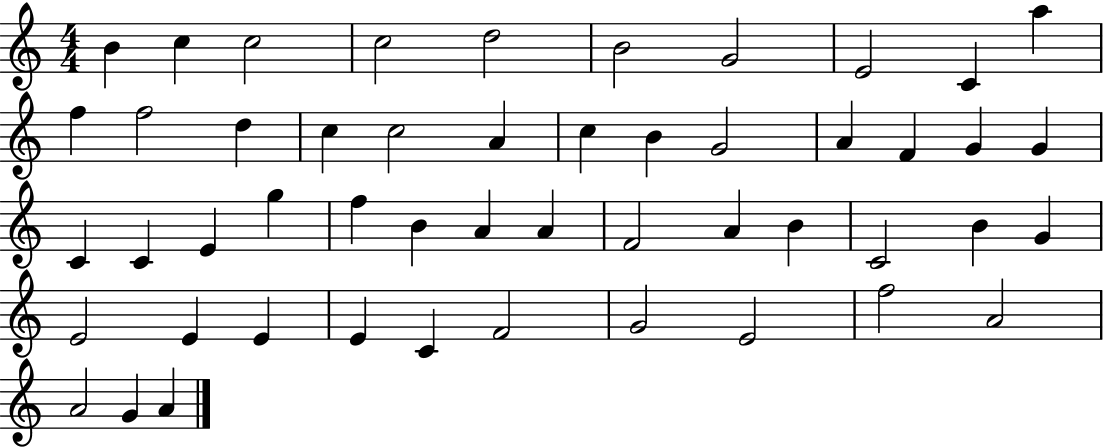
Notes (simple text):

B4/q C5/q C5/h C5/h D5/h B4/h G4/h E4/h C4/q A5/q F5/q F5/h D5/q C5/q C5/h A4/q C5/q B4/q G4/h A4/q F4/q G4/q G4/q C4/q C4/q E4/q G5/q F5/q B4/q A4/q A4/q F4/h A4/q B4/q C4/h B4/q G4/q E4/h E4/q E4/q E4/q C4/q F4/h G4/h E4/h F5/h A4/h A4/h G4/q A4/q